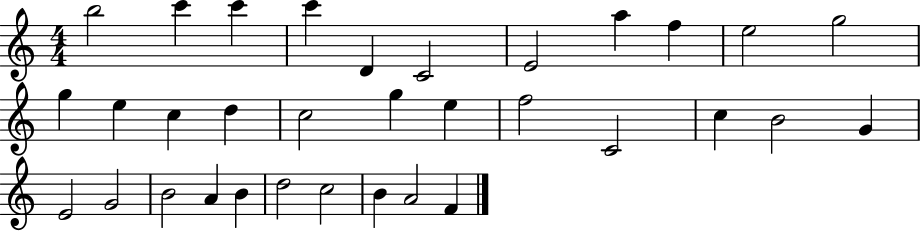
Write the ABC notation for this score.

X:1
T:
M:4/4
L:1/8
K:C
b4 c'2 c'2 | c'2 D2 C4 | E4 a2 f2 | e4 g4 |
g2 e2 c2 d2 | c4 g2 e2 | f4 C4 | c2 B4 G2 |
E4 G4 | B4 A2 B2 | d4 c4 | B2 A4 F2 |]